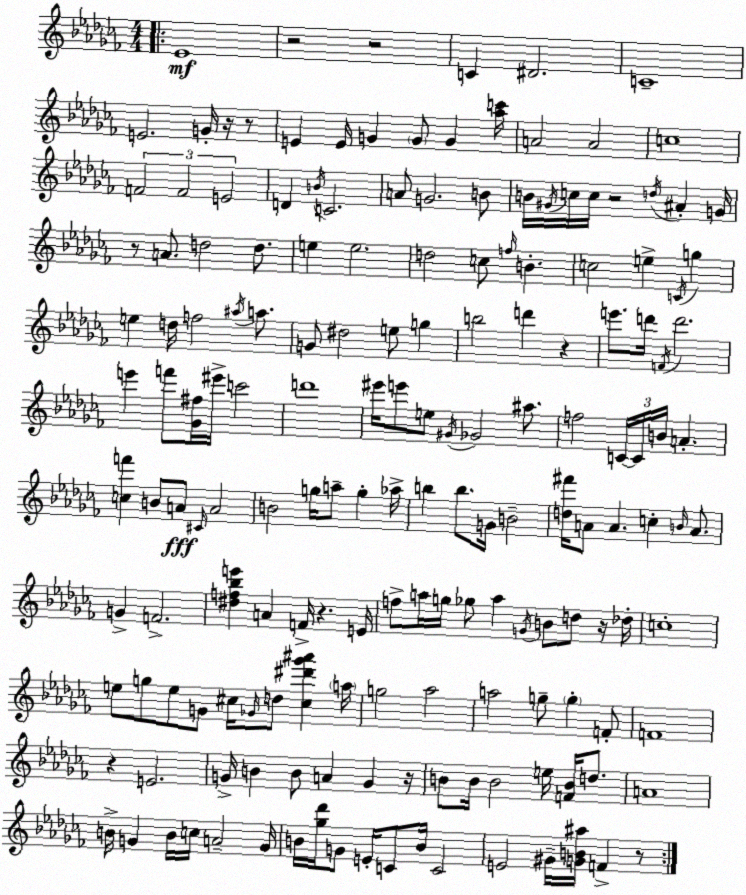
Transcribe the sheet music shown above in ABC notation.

X:1
T:
M:4/4
L:1/8
K:Abm
|: !mf!E8 | z4 z4 | =C2 ^D6 | !tenuto!=C8 |
=E6 .=G/2 z/2 z | =E2 =E/2 =G2 =G =G2 [a=c']/2 | =A4 =A4 | =c8 |
(3=F4 =F4 =E4 | =D2 {/=B/2} =C6 | =A =G6 =B | =B/2 {/^G/2} =c/2 =c/2 z4 {/=d/2} .^A2 =G/2 |
z =A3/2 =d4 =d3/2 | =e2 =e6 | =d4 =c {=f/2} .=B3 | =c4 !accent!=e2 {/=C/2} =g2 |
=e2 =d/2 =f4 {/^a/2} =a3/2 | =G ^d4 =e =g2 | =b4 =d'2 z2 | =e'3/2 =d'/2 {/=F/2} =d'6 |
=e'2 =f' [G^f]/2 !accent!^e'/2 =c'4 | =d'8 | ^e'/2 =e' =e {/^G/2} _G4 ^a3/2 | =f4 (3=C/2- =C/2 =B/2 .=A3 |
[=c=f']2 =B !fff!=A {^C/2} =A4 | =B4 =g/2 !tenuto!=a .=g2 !accent!_a/2 | =b2 =b3/2 =G/2 !tenuto!=B4 | [=d^f']/2 =A =A3 .=c2 {=B/2} =A3/2 |
!accent!=G2 !accent!=F6 | [^d=fb=e']2 =A2 !accent!=F/2 z3 =E/2 | !accent!=f =a/2 =g/2 _g =a2 {/=G/2} =B =d z/2 ._d/2 | .=c8 |
=e =g =e =G ^c/2 {_G/2} =d [^c^d'_g'^a']2 =a/2 | =g4 a4 | =a4 !tenuto!=g .=g2 .=F | =F8 |
z2 =E6 | !accent!=G/2 =B2 =B =A2 =G2 z/2 | =B =B/2 =B4 =e/2 [=F=B]/2 =d3/2 | =A8 |
!accent!=B/2 =G2 =B/2 =c/2 !tenuto!=A4 =G/2 | =B/2 [gd']/2 =G .=E/2 =C =B/2 =C4 | =E4 !tenuto!^G/2 [=G=B^a]/2 !accent!=F2 z :|